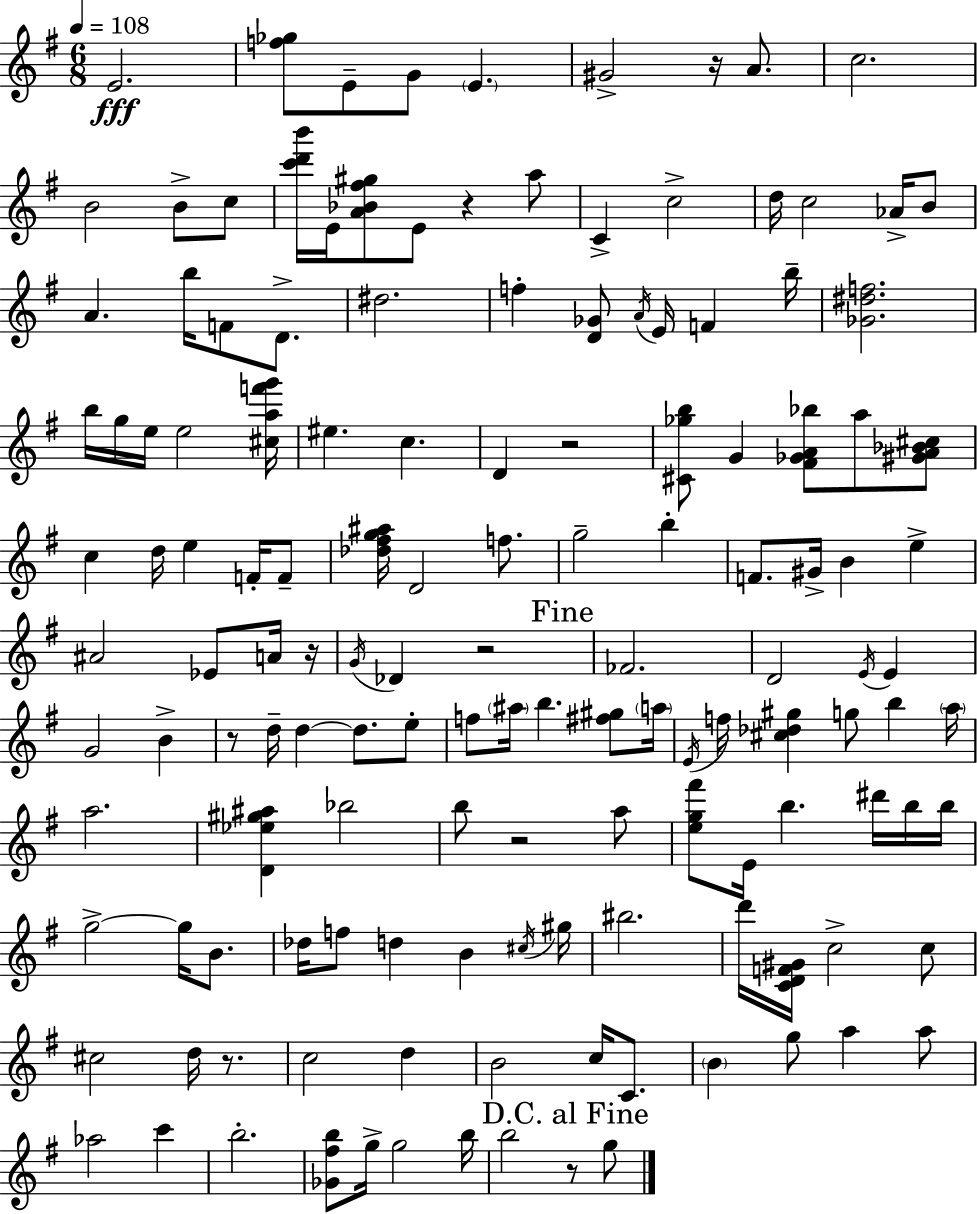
E4/h. [F5,Gb5]/e E4/e G4/e E4/q. G#4/h R/s A4/e. C5/h. B4/h B4/e C5/e [C6,D6,B6]/s E4/s [A4,Bb4,F#5,G#5]/e E4/e R/q A5/e C4/q C5/h D5/s C5/h Ab4/s B4/e A4/q. B5/s F4/e D4/e. D#5/h. F5/q [D4,Gb4]/e {A4/s} E4/s F4/q B5/s [Gb4,D#5,F5]/h. B5/s G5/s E5/s E5/h [C#5,A5,F6,G6]/s E#5/q. C5/q. D4/q R/h [C#4,Gb5,B5]/e G4/q [F#4,Gb4,A4,Bb5]/e A5/e [G#4,A4,Bb4,C#5]/e C5/q D5/s E5/q F4/s F4/e [Db5,F#5,G5,A#5]/s D4/h F5/e. G5/h B5/q F4/e. G#4/s B4/q E5/q A#4/h Eb4/e A4/s R/s {G4/s} Db4/q R/h Fb4/h. D4/h {E4/s} E4/q G4/h B4/q R/e D5/s D5/q D5/e. E5/e F5/e A#5/s B5/q. [F#5,G#5]/e A5/s {E4/s} F5/s [C#5,Db5,G#5]/q G5/e B5/q A5/s A5/h. [D4,Eb5,G#5,A#5]/q Bb5/h B5/e R/h A5/e [E5,G5,F#6]/e E4/s B5/q. D#6/s B5/s B5/s G5/h G5/s B4/e. Db5/s F5/e D5/q B4/q {C#5/s} G#5/s B#5/h. D6/s [C4,D4,F4,G#4]/s C5/h C5/e C#5/h D5/s R/e. C5/h D5/q B4/h C5/s C4/e. B4/q G5/e A5/q A5/e Ab5/h C6/q B5/h. [Gb4,F#5,B5]/e G5/s G5/h B5/s B5/h R/e G5/e